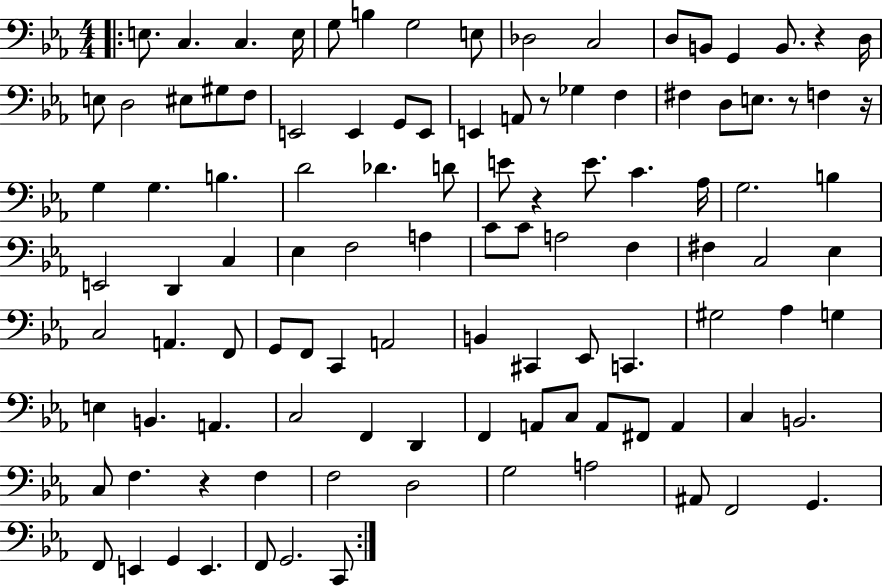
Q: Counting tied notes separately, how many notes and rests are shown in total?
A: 108